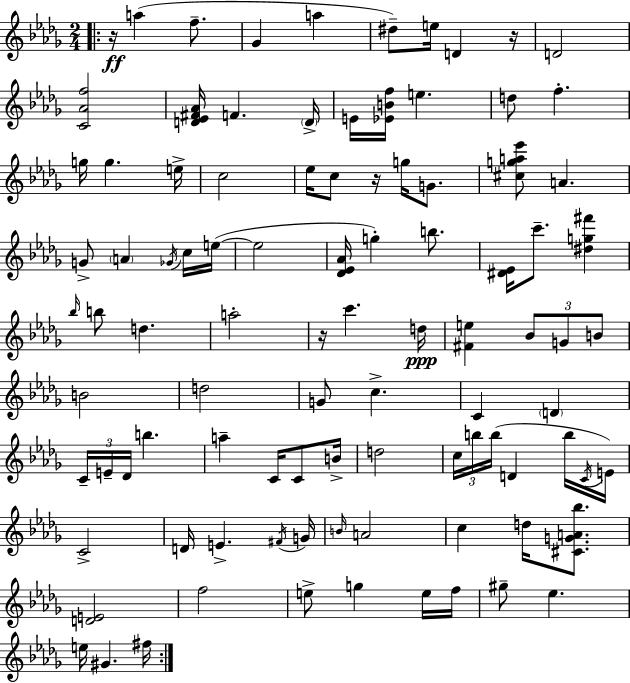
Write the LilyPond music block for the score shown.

{
  \clef treble
  \numericTimeSignature
  \time 2/4
  \key bes \minor
  \repeat volta 2 { \bar ".|:" r16\ff a''4( f''8.-- | ges'4 a''4 | dis''8--) e''16 d'4 r16 | d'2 | \break <c' aes' f''>2 | <d' ees' fis' aes'>16 f'4. \parenthesize d'16-> | e'16 <ees' b' f''>16 e''4. | d''8 f''4.-. | \break g''16 g''4. e''16-> | c''2 | ees''16 c''8 r16 g''16 g'8. | <cis'' g'' a'' ees'''>8 a'4. | \break g'8-> \parenthesize a'4 \acciaccatura { ges'16 } c''16 e''16~( | e''2 | <des' ees' aes'>16 g''4-.) b''8. | <dis' ees'>16 c'''8.-- <dis'' g'' fis'''>4 | \break \grace { bes''16 } b''8 d''4. | a''2-. | r16 c'''4. d''16\ppp | <fis' e''>4 \tuplet 3/2 { bes'8 g'8 b'8 } | \break b'2 | d''2 | g'8 c''4.-> | c'4 \parenthesize d'4 | \break \tuplet 3/2 { c'16-- e'16-- des'16 } b''4. | a''4-- c'16 c'8 b'16-> | d''2 | \tuplet 3/2 { c''16 b''16 b''16( } d'4 b''16 \acciaccatura { c'16 } e'16) | \break c'2-> | d'16 e'4.-> \acciaccatura { fis'16 } g'16 | \grace { b'16 } a'2 | c''4 d''16 <cis' g' a' bes''>8. | \break <d' e'>2 | f''2 | e''8-> g''4 e''16 f''16 | gis''8-- ees''4. | \break e''16 gis'4. fis''16 | }
}